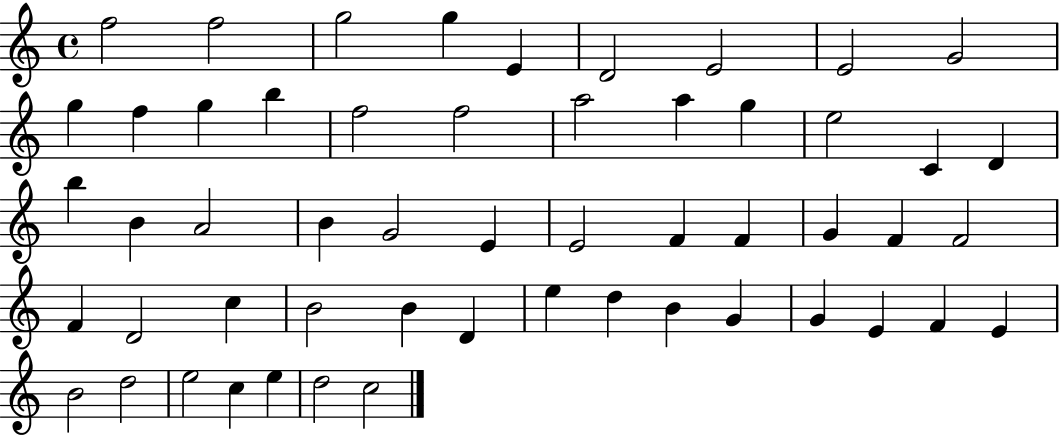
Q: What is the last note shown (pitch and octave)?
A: C5